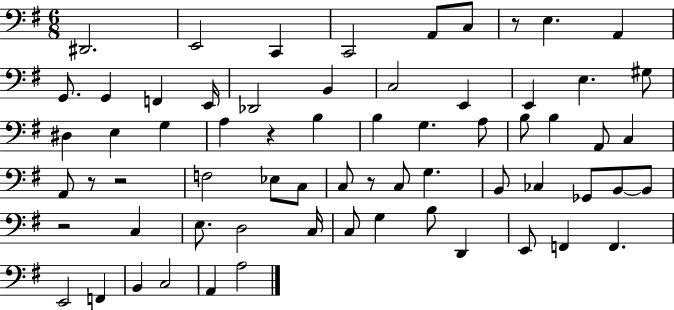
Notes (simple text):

D#2/h. E2/h C2/q C2/h A2/e C3/e R/e E3/q. A2/q G2/e. G2/q F2/q E2/s Db2/h B2/q C3/h E2/q E2/q E3/q. G#3/e D#3/q E3/q G3/q A3/q R/q B3/q B3/q G3/q. A3/e B3/e B3/q A2/e C3/q A2/e R/e R/h F3/h Eb3/e C3/e C3/e R/e C3/e G3/q. B2/e Cb3/q Gb2/e B2/e B2/e R/h C3/q E3/e. D3/h C3/s C3/e G3/q B3/e D2/q E2/e F2/q F2/q. E2/h F2/q B2/q C3/h A2/q A3/h